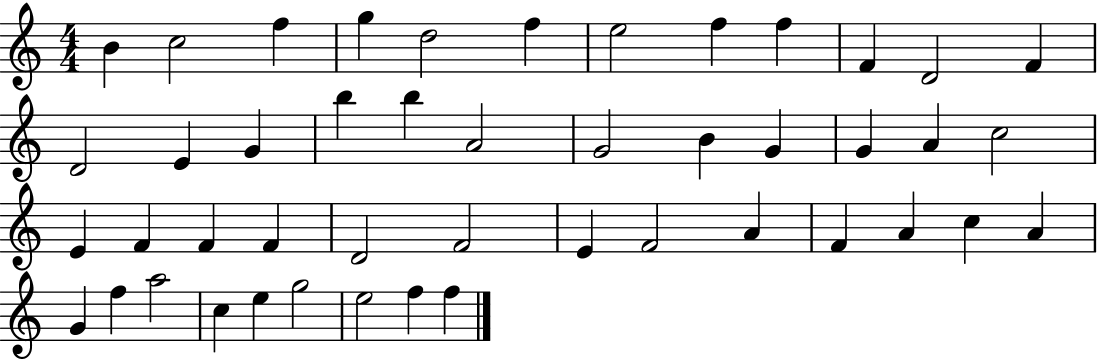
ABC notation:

X:1
T:
M:4/4
L:1/8
K:C
B2 c4 f2 | g2 d4 f2 | e4 f2 f2 | F2 D4 F2 |
D4 E2 G2 | b2 b2 A4 | G4 B2 G2 | G2 A2 c4 |
E2 F2 F2 F2 | D4 F4 | E2 F4 A2 | F2 A2 c2 A2 |
G2 f2 a4 | c2 e2 g4 | e4 f2 f2 |]